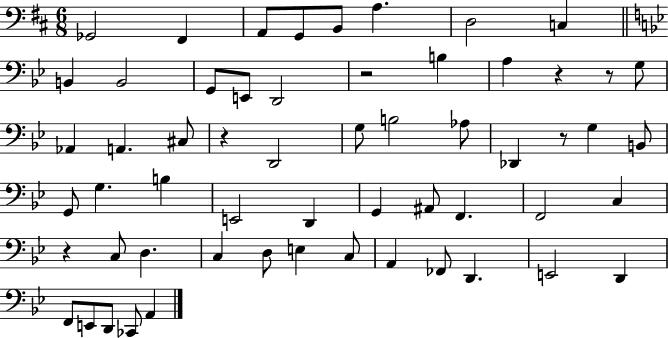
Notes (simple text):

Gb2/h F#2/q A2/e G2/e B2/e A3/q. D3/h C3/q B2/q B2/h G2/e E2/e D2/h R/h B3/q A3/q R/q R/e G3/e Ab2/q A2/q. C#3/e R/q D2/h G3/e B3/h Ab3/e Db2/q R/e G3/q B2/e G2/e G3/q. B3/q E2/h D2/q G2/q A#2/e F2/q. F2/h C3/q R/q C3/e D3/q. C3/q D3/e E3/q C3/e A2/q Fb2/e D2/q. E2/h D2/q F2/e E2/e D2/e Cb2/e A2/q